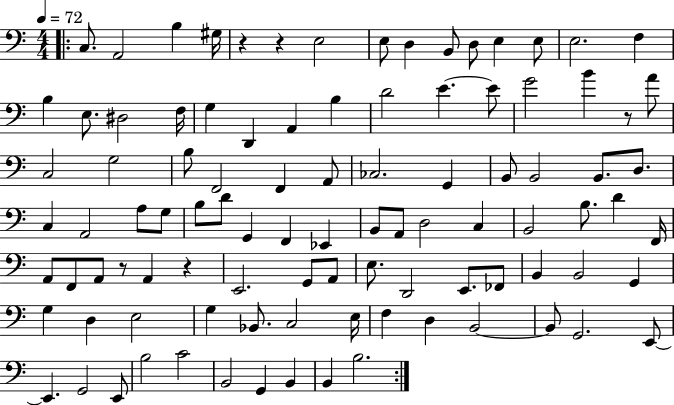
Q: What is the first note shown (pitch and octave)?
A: C3